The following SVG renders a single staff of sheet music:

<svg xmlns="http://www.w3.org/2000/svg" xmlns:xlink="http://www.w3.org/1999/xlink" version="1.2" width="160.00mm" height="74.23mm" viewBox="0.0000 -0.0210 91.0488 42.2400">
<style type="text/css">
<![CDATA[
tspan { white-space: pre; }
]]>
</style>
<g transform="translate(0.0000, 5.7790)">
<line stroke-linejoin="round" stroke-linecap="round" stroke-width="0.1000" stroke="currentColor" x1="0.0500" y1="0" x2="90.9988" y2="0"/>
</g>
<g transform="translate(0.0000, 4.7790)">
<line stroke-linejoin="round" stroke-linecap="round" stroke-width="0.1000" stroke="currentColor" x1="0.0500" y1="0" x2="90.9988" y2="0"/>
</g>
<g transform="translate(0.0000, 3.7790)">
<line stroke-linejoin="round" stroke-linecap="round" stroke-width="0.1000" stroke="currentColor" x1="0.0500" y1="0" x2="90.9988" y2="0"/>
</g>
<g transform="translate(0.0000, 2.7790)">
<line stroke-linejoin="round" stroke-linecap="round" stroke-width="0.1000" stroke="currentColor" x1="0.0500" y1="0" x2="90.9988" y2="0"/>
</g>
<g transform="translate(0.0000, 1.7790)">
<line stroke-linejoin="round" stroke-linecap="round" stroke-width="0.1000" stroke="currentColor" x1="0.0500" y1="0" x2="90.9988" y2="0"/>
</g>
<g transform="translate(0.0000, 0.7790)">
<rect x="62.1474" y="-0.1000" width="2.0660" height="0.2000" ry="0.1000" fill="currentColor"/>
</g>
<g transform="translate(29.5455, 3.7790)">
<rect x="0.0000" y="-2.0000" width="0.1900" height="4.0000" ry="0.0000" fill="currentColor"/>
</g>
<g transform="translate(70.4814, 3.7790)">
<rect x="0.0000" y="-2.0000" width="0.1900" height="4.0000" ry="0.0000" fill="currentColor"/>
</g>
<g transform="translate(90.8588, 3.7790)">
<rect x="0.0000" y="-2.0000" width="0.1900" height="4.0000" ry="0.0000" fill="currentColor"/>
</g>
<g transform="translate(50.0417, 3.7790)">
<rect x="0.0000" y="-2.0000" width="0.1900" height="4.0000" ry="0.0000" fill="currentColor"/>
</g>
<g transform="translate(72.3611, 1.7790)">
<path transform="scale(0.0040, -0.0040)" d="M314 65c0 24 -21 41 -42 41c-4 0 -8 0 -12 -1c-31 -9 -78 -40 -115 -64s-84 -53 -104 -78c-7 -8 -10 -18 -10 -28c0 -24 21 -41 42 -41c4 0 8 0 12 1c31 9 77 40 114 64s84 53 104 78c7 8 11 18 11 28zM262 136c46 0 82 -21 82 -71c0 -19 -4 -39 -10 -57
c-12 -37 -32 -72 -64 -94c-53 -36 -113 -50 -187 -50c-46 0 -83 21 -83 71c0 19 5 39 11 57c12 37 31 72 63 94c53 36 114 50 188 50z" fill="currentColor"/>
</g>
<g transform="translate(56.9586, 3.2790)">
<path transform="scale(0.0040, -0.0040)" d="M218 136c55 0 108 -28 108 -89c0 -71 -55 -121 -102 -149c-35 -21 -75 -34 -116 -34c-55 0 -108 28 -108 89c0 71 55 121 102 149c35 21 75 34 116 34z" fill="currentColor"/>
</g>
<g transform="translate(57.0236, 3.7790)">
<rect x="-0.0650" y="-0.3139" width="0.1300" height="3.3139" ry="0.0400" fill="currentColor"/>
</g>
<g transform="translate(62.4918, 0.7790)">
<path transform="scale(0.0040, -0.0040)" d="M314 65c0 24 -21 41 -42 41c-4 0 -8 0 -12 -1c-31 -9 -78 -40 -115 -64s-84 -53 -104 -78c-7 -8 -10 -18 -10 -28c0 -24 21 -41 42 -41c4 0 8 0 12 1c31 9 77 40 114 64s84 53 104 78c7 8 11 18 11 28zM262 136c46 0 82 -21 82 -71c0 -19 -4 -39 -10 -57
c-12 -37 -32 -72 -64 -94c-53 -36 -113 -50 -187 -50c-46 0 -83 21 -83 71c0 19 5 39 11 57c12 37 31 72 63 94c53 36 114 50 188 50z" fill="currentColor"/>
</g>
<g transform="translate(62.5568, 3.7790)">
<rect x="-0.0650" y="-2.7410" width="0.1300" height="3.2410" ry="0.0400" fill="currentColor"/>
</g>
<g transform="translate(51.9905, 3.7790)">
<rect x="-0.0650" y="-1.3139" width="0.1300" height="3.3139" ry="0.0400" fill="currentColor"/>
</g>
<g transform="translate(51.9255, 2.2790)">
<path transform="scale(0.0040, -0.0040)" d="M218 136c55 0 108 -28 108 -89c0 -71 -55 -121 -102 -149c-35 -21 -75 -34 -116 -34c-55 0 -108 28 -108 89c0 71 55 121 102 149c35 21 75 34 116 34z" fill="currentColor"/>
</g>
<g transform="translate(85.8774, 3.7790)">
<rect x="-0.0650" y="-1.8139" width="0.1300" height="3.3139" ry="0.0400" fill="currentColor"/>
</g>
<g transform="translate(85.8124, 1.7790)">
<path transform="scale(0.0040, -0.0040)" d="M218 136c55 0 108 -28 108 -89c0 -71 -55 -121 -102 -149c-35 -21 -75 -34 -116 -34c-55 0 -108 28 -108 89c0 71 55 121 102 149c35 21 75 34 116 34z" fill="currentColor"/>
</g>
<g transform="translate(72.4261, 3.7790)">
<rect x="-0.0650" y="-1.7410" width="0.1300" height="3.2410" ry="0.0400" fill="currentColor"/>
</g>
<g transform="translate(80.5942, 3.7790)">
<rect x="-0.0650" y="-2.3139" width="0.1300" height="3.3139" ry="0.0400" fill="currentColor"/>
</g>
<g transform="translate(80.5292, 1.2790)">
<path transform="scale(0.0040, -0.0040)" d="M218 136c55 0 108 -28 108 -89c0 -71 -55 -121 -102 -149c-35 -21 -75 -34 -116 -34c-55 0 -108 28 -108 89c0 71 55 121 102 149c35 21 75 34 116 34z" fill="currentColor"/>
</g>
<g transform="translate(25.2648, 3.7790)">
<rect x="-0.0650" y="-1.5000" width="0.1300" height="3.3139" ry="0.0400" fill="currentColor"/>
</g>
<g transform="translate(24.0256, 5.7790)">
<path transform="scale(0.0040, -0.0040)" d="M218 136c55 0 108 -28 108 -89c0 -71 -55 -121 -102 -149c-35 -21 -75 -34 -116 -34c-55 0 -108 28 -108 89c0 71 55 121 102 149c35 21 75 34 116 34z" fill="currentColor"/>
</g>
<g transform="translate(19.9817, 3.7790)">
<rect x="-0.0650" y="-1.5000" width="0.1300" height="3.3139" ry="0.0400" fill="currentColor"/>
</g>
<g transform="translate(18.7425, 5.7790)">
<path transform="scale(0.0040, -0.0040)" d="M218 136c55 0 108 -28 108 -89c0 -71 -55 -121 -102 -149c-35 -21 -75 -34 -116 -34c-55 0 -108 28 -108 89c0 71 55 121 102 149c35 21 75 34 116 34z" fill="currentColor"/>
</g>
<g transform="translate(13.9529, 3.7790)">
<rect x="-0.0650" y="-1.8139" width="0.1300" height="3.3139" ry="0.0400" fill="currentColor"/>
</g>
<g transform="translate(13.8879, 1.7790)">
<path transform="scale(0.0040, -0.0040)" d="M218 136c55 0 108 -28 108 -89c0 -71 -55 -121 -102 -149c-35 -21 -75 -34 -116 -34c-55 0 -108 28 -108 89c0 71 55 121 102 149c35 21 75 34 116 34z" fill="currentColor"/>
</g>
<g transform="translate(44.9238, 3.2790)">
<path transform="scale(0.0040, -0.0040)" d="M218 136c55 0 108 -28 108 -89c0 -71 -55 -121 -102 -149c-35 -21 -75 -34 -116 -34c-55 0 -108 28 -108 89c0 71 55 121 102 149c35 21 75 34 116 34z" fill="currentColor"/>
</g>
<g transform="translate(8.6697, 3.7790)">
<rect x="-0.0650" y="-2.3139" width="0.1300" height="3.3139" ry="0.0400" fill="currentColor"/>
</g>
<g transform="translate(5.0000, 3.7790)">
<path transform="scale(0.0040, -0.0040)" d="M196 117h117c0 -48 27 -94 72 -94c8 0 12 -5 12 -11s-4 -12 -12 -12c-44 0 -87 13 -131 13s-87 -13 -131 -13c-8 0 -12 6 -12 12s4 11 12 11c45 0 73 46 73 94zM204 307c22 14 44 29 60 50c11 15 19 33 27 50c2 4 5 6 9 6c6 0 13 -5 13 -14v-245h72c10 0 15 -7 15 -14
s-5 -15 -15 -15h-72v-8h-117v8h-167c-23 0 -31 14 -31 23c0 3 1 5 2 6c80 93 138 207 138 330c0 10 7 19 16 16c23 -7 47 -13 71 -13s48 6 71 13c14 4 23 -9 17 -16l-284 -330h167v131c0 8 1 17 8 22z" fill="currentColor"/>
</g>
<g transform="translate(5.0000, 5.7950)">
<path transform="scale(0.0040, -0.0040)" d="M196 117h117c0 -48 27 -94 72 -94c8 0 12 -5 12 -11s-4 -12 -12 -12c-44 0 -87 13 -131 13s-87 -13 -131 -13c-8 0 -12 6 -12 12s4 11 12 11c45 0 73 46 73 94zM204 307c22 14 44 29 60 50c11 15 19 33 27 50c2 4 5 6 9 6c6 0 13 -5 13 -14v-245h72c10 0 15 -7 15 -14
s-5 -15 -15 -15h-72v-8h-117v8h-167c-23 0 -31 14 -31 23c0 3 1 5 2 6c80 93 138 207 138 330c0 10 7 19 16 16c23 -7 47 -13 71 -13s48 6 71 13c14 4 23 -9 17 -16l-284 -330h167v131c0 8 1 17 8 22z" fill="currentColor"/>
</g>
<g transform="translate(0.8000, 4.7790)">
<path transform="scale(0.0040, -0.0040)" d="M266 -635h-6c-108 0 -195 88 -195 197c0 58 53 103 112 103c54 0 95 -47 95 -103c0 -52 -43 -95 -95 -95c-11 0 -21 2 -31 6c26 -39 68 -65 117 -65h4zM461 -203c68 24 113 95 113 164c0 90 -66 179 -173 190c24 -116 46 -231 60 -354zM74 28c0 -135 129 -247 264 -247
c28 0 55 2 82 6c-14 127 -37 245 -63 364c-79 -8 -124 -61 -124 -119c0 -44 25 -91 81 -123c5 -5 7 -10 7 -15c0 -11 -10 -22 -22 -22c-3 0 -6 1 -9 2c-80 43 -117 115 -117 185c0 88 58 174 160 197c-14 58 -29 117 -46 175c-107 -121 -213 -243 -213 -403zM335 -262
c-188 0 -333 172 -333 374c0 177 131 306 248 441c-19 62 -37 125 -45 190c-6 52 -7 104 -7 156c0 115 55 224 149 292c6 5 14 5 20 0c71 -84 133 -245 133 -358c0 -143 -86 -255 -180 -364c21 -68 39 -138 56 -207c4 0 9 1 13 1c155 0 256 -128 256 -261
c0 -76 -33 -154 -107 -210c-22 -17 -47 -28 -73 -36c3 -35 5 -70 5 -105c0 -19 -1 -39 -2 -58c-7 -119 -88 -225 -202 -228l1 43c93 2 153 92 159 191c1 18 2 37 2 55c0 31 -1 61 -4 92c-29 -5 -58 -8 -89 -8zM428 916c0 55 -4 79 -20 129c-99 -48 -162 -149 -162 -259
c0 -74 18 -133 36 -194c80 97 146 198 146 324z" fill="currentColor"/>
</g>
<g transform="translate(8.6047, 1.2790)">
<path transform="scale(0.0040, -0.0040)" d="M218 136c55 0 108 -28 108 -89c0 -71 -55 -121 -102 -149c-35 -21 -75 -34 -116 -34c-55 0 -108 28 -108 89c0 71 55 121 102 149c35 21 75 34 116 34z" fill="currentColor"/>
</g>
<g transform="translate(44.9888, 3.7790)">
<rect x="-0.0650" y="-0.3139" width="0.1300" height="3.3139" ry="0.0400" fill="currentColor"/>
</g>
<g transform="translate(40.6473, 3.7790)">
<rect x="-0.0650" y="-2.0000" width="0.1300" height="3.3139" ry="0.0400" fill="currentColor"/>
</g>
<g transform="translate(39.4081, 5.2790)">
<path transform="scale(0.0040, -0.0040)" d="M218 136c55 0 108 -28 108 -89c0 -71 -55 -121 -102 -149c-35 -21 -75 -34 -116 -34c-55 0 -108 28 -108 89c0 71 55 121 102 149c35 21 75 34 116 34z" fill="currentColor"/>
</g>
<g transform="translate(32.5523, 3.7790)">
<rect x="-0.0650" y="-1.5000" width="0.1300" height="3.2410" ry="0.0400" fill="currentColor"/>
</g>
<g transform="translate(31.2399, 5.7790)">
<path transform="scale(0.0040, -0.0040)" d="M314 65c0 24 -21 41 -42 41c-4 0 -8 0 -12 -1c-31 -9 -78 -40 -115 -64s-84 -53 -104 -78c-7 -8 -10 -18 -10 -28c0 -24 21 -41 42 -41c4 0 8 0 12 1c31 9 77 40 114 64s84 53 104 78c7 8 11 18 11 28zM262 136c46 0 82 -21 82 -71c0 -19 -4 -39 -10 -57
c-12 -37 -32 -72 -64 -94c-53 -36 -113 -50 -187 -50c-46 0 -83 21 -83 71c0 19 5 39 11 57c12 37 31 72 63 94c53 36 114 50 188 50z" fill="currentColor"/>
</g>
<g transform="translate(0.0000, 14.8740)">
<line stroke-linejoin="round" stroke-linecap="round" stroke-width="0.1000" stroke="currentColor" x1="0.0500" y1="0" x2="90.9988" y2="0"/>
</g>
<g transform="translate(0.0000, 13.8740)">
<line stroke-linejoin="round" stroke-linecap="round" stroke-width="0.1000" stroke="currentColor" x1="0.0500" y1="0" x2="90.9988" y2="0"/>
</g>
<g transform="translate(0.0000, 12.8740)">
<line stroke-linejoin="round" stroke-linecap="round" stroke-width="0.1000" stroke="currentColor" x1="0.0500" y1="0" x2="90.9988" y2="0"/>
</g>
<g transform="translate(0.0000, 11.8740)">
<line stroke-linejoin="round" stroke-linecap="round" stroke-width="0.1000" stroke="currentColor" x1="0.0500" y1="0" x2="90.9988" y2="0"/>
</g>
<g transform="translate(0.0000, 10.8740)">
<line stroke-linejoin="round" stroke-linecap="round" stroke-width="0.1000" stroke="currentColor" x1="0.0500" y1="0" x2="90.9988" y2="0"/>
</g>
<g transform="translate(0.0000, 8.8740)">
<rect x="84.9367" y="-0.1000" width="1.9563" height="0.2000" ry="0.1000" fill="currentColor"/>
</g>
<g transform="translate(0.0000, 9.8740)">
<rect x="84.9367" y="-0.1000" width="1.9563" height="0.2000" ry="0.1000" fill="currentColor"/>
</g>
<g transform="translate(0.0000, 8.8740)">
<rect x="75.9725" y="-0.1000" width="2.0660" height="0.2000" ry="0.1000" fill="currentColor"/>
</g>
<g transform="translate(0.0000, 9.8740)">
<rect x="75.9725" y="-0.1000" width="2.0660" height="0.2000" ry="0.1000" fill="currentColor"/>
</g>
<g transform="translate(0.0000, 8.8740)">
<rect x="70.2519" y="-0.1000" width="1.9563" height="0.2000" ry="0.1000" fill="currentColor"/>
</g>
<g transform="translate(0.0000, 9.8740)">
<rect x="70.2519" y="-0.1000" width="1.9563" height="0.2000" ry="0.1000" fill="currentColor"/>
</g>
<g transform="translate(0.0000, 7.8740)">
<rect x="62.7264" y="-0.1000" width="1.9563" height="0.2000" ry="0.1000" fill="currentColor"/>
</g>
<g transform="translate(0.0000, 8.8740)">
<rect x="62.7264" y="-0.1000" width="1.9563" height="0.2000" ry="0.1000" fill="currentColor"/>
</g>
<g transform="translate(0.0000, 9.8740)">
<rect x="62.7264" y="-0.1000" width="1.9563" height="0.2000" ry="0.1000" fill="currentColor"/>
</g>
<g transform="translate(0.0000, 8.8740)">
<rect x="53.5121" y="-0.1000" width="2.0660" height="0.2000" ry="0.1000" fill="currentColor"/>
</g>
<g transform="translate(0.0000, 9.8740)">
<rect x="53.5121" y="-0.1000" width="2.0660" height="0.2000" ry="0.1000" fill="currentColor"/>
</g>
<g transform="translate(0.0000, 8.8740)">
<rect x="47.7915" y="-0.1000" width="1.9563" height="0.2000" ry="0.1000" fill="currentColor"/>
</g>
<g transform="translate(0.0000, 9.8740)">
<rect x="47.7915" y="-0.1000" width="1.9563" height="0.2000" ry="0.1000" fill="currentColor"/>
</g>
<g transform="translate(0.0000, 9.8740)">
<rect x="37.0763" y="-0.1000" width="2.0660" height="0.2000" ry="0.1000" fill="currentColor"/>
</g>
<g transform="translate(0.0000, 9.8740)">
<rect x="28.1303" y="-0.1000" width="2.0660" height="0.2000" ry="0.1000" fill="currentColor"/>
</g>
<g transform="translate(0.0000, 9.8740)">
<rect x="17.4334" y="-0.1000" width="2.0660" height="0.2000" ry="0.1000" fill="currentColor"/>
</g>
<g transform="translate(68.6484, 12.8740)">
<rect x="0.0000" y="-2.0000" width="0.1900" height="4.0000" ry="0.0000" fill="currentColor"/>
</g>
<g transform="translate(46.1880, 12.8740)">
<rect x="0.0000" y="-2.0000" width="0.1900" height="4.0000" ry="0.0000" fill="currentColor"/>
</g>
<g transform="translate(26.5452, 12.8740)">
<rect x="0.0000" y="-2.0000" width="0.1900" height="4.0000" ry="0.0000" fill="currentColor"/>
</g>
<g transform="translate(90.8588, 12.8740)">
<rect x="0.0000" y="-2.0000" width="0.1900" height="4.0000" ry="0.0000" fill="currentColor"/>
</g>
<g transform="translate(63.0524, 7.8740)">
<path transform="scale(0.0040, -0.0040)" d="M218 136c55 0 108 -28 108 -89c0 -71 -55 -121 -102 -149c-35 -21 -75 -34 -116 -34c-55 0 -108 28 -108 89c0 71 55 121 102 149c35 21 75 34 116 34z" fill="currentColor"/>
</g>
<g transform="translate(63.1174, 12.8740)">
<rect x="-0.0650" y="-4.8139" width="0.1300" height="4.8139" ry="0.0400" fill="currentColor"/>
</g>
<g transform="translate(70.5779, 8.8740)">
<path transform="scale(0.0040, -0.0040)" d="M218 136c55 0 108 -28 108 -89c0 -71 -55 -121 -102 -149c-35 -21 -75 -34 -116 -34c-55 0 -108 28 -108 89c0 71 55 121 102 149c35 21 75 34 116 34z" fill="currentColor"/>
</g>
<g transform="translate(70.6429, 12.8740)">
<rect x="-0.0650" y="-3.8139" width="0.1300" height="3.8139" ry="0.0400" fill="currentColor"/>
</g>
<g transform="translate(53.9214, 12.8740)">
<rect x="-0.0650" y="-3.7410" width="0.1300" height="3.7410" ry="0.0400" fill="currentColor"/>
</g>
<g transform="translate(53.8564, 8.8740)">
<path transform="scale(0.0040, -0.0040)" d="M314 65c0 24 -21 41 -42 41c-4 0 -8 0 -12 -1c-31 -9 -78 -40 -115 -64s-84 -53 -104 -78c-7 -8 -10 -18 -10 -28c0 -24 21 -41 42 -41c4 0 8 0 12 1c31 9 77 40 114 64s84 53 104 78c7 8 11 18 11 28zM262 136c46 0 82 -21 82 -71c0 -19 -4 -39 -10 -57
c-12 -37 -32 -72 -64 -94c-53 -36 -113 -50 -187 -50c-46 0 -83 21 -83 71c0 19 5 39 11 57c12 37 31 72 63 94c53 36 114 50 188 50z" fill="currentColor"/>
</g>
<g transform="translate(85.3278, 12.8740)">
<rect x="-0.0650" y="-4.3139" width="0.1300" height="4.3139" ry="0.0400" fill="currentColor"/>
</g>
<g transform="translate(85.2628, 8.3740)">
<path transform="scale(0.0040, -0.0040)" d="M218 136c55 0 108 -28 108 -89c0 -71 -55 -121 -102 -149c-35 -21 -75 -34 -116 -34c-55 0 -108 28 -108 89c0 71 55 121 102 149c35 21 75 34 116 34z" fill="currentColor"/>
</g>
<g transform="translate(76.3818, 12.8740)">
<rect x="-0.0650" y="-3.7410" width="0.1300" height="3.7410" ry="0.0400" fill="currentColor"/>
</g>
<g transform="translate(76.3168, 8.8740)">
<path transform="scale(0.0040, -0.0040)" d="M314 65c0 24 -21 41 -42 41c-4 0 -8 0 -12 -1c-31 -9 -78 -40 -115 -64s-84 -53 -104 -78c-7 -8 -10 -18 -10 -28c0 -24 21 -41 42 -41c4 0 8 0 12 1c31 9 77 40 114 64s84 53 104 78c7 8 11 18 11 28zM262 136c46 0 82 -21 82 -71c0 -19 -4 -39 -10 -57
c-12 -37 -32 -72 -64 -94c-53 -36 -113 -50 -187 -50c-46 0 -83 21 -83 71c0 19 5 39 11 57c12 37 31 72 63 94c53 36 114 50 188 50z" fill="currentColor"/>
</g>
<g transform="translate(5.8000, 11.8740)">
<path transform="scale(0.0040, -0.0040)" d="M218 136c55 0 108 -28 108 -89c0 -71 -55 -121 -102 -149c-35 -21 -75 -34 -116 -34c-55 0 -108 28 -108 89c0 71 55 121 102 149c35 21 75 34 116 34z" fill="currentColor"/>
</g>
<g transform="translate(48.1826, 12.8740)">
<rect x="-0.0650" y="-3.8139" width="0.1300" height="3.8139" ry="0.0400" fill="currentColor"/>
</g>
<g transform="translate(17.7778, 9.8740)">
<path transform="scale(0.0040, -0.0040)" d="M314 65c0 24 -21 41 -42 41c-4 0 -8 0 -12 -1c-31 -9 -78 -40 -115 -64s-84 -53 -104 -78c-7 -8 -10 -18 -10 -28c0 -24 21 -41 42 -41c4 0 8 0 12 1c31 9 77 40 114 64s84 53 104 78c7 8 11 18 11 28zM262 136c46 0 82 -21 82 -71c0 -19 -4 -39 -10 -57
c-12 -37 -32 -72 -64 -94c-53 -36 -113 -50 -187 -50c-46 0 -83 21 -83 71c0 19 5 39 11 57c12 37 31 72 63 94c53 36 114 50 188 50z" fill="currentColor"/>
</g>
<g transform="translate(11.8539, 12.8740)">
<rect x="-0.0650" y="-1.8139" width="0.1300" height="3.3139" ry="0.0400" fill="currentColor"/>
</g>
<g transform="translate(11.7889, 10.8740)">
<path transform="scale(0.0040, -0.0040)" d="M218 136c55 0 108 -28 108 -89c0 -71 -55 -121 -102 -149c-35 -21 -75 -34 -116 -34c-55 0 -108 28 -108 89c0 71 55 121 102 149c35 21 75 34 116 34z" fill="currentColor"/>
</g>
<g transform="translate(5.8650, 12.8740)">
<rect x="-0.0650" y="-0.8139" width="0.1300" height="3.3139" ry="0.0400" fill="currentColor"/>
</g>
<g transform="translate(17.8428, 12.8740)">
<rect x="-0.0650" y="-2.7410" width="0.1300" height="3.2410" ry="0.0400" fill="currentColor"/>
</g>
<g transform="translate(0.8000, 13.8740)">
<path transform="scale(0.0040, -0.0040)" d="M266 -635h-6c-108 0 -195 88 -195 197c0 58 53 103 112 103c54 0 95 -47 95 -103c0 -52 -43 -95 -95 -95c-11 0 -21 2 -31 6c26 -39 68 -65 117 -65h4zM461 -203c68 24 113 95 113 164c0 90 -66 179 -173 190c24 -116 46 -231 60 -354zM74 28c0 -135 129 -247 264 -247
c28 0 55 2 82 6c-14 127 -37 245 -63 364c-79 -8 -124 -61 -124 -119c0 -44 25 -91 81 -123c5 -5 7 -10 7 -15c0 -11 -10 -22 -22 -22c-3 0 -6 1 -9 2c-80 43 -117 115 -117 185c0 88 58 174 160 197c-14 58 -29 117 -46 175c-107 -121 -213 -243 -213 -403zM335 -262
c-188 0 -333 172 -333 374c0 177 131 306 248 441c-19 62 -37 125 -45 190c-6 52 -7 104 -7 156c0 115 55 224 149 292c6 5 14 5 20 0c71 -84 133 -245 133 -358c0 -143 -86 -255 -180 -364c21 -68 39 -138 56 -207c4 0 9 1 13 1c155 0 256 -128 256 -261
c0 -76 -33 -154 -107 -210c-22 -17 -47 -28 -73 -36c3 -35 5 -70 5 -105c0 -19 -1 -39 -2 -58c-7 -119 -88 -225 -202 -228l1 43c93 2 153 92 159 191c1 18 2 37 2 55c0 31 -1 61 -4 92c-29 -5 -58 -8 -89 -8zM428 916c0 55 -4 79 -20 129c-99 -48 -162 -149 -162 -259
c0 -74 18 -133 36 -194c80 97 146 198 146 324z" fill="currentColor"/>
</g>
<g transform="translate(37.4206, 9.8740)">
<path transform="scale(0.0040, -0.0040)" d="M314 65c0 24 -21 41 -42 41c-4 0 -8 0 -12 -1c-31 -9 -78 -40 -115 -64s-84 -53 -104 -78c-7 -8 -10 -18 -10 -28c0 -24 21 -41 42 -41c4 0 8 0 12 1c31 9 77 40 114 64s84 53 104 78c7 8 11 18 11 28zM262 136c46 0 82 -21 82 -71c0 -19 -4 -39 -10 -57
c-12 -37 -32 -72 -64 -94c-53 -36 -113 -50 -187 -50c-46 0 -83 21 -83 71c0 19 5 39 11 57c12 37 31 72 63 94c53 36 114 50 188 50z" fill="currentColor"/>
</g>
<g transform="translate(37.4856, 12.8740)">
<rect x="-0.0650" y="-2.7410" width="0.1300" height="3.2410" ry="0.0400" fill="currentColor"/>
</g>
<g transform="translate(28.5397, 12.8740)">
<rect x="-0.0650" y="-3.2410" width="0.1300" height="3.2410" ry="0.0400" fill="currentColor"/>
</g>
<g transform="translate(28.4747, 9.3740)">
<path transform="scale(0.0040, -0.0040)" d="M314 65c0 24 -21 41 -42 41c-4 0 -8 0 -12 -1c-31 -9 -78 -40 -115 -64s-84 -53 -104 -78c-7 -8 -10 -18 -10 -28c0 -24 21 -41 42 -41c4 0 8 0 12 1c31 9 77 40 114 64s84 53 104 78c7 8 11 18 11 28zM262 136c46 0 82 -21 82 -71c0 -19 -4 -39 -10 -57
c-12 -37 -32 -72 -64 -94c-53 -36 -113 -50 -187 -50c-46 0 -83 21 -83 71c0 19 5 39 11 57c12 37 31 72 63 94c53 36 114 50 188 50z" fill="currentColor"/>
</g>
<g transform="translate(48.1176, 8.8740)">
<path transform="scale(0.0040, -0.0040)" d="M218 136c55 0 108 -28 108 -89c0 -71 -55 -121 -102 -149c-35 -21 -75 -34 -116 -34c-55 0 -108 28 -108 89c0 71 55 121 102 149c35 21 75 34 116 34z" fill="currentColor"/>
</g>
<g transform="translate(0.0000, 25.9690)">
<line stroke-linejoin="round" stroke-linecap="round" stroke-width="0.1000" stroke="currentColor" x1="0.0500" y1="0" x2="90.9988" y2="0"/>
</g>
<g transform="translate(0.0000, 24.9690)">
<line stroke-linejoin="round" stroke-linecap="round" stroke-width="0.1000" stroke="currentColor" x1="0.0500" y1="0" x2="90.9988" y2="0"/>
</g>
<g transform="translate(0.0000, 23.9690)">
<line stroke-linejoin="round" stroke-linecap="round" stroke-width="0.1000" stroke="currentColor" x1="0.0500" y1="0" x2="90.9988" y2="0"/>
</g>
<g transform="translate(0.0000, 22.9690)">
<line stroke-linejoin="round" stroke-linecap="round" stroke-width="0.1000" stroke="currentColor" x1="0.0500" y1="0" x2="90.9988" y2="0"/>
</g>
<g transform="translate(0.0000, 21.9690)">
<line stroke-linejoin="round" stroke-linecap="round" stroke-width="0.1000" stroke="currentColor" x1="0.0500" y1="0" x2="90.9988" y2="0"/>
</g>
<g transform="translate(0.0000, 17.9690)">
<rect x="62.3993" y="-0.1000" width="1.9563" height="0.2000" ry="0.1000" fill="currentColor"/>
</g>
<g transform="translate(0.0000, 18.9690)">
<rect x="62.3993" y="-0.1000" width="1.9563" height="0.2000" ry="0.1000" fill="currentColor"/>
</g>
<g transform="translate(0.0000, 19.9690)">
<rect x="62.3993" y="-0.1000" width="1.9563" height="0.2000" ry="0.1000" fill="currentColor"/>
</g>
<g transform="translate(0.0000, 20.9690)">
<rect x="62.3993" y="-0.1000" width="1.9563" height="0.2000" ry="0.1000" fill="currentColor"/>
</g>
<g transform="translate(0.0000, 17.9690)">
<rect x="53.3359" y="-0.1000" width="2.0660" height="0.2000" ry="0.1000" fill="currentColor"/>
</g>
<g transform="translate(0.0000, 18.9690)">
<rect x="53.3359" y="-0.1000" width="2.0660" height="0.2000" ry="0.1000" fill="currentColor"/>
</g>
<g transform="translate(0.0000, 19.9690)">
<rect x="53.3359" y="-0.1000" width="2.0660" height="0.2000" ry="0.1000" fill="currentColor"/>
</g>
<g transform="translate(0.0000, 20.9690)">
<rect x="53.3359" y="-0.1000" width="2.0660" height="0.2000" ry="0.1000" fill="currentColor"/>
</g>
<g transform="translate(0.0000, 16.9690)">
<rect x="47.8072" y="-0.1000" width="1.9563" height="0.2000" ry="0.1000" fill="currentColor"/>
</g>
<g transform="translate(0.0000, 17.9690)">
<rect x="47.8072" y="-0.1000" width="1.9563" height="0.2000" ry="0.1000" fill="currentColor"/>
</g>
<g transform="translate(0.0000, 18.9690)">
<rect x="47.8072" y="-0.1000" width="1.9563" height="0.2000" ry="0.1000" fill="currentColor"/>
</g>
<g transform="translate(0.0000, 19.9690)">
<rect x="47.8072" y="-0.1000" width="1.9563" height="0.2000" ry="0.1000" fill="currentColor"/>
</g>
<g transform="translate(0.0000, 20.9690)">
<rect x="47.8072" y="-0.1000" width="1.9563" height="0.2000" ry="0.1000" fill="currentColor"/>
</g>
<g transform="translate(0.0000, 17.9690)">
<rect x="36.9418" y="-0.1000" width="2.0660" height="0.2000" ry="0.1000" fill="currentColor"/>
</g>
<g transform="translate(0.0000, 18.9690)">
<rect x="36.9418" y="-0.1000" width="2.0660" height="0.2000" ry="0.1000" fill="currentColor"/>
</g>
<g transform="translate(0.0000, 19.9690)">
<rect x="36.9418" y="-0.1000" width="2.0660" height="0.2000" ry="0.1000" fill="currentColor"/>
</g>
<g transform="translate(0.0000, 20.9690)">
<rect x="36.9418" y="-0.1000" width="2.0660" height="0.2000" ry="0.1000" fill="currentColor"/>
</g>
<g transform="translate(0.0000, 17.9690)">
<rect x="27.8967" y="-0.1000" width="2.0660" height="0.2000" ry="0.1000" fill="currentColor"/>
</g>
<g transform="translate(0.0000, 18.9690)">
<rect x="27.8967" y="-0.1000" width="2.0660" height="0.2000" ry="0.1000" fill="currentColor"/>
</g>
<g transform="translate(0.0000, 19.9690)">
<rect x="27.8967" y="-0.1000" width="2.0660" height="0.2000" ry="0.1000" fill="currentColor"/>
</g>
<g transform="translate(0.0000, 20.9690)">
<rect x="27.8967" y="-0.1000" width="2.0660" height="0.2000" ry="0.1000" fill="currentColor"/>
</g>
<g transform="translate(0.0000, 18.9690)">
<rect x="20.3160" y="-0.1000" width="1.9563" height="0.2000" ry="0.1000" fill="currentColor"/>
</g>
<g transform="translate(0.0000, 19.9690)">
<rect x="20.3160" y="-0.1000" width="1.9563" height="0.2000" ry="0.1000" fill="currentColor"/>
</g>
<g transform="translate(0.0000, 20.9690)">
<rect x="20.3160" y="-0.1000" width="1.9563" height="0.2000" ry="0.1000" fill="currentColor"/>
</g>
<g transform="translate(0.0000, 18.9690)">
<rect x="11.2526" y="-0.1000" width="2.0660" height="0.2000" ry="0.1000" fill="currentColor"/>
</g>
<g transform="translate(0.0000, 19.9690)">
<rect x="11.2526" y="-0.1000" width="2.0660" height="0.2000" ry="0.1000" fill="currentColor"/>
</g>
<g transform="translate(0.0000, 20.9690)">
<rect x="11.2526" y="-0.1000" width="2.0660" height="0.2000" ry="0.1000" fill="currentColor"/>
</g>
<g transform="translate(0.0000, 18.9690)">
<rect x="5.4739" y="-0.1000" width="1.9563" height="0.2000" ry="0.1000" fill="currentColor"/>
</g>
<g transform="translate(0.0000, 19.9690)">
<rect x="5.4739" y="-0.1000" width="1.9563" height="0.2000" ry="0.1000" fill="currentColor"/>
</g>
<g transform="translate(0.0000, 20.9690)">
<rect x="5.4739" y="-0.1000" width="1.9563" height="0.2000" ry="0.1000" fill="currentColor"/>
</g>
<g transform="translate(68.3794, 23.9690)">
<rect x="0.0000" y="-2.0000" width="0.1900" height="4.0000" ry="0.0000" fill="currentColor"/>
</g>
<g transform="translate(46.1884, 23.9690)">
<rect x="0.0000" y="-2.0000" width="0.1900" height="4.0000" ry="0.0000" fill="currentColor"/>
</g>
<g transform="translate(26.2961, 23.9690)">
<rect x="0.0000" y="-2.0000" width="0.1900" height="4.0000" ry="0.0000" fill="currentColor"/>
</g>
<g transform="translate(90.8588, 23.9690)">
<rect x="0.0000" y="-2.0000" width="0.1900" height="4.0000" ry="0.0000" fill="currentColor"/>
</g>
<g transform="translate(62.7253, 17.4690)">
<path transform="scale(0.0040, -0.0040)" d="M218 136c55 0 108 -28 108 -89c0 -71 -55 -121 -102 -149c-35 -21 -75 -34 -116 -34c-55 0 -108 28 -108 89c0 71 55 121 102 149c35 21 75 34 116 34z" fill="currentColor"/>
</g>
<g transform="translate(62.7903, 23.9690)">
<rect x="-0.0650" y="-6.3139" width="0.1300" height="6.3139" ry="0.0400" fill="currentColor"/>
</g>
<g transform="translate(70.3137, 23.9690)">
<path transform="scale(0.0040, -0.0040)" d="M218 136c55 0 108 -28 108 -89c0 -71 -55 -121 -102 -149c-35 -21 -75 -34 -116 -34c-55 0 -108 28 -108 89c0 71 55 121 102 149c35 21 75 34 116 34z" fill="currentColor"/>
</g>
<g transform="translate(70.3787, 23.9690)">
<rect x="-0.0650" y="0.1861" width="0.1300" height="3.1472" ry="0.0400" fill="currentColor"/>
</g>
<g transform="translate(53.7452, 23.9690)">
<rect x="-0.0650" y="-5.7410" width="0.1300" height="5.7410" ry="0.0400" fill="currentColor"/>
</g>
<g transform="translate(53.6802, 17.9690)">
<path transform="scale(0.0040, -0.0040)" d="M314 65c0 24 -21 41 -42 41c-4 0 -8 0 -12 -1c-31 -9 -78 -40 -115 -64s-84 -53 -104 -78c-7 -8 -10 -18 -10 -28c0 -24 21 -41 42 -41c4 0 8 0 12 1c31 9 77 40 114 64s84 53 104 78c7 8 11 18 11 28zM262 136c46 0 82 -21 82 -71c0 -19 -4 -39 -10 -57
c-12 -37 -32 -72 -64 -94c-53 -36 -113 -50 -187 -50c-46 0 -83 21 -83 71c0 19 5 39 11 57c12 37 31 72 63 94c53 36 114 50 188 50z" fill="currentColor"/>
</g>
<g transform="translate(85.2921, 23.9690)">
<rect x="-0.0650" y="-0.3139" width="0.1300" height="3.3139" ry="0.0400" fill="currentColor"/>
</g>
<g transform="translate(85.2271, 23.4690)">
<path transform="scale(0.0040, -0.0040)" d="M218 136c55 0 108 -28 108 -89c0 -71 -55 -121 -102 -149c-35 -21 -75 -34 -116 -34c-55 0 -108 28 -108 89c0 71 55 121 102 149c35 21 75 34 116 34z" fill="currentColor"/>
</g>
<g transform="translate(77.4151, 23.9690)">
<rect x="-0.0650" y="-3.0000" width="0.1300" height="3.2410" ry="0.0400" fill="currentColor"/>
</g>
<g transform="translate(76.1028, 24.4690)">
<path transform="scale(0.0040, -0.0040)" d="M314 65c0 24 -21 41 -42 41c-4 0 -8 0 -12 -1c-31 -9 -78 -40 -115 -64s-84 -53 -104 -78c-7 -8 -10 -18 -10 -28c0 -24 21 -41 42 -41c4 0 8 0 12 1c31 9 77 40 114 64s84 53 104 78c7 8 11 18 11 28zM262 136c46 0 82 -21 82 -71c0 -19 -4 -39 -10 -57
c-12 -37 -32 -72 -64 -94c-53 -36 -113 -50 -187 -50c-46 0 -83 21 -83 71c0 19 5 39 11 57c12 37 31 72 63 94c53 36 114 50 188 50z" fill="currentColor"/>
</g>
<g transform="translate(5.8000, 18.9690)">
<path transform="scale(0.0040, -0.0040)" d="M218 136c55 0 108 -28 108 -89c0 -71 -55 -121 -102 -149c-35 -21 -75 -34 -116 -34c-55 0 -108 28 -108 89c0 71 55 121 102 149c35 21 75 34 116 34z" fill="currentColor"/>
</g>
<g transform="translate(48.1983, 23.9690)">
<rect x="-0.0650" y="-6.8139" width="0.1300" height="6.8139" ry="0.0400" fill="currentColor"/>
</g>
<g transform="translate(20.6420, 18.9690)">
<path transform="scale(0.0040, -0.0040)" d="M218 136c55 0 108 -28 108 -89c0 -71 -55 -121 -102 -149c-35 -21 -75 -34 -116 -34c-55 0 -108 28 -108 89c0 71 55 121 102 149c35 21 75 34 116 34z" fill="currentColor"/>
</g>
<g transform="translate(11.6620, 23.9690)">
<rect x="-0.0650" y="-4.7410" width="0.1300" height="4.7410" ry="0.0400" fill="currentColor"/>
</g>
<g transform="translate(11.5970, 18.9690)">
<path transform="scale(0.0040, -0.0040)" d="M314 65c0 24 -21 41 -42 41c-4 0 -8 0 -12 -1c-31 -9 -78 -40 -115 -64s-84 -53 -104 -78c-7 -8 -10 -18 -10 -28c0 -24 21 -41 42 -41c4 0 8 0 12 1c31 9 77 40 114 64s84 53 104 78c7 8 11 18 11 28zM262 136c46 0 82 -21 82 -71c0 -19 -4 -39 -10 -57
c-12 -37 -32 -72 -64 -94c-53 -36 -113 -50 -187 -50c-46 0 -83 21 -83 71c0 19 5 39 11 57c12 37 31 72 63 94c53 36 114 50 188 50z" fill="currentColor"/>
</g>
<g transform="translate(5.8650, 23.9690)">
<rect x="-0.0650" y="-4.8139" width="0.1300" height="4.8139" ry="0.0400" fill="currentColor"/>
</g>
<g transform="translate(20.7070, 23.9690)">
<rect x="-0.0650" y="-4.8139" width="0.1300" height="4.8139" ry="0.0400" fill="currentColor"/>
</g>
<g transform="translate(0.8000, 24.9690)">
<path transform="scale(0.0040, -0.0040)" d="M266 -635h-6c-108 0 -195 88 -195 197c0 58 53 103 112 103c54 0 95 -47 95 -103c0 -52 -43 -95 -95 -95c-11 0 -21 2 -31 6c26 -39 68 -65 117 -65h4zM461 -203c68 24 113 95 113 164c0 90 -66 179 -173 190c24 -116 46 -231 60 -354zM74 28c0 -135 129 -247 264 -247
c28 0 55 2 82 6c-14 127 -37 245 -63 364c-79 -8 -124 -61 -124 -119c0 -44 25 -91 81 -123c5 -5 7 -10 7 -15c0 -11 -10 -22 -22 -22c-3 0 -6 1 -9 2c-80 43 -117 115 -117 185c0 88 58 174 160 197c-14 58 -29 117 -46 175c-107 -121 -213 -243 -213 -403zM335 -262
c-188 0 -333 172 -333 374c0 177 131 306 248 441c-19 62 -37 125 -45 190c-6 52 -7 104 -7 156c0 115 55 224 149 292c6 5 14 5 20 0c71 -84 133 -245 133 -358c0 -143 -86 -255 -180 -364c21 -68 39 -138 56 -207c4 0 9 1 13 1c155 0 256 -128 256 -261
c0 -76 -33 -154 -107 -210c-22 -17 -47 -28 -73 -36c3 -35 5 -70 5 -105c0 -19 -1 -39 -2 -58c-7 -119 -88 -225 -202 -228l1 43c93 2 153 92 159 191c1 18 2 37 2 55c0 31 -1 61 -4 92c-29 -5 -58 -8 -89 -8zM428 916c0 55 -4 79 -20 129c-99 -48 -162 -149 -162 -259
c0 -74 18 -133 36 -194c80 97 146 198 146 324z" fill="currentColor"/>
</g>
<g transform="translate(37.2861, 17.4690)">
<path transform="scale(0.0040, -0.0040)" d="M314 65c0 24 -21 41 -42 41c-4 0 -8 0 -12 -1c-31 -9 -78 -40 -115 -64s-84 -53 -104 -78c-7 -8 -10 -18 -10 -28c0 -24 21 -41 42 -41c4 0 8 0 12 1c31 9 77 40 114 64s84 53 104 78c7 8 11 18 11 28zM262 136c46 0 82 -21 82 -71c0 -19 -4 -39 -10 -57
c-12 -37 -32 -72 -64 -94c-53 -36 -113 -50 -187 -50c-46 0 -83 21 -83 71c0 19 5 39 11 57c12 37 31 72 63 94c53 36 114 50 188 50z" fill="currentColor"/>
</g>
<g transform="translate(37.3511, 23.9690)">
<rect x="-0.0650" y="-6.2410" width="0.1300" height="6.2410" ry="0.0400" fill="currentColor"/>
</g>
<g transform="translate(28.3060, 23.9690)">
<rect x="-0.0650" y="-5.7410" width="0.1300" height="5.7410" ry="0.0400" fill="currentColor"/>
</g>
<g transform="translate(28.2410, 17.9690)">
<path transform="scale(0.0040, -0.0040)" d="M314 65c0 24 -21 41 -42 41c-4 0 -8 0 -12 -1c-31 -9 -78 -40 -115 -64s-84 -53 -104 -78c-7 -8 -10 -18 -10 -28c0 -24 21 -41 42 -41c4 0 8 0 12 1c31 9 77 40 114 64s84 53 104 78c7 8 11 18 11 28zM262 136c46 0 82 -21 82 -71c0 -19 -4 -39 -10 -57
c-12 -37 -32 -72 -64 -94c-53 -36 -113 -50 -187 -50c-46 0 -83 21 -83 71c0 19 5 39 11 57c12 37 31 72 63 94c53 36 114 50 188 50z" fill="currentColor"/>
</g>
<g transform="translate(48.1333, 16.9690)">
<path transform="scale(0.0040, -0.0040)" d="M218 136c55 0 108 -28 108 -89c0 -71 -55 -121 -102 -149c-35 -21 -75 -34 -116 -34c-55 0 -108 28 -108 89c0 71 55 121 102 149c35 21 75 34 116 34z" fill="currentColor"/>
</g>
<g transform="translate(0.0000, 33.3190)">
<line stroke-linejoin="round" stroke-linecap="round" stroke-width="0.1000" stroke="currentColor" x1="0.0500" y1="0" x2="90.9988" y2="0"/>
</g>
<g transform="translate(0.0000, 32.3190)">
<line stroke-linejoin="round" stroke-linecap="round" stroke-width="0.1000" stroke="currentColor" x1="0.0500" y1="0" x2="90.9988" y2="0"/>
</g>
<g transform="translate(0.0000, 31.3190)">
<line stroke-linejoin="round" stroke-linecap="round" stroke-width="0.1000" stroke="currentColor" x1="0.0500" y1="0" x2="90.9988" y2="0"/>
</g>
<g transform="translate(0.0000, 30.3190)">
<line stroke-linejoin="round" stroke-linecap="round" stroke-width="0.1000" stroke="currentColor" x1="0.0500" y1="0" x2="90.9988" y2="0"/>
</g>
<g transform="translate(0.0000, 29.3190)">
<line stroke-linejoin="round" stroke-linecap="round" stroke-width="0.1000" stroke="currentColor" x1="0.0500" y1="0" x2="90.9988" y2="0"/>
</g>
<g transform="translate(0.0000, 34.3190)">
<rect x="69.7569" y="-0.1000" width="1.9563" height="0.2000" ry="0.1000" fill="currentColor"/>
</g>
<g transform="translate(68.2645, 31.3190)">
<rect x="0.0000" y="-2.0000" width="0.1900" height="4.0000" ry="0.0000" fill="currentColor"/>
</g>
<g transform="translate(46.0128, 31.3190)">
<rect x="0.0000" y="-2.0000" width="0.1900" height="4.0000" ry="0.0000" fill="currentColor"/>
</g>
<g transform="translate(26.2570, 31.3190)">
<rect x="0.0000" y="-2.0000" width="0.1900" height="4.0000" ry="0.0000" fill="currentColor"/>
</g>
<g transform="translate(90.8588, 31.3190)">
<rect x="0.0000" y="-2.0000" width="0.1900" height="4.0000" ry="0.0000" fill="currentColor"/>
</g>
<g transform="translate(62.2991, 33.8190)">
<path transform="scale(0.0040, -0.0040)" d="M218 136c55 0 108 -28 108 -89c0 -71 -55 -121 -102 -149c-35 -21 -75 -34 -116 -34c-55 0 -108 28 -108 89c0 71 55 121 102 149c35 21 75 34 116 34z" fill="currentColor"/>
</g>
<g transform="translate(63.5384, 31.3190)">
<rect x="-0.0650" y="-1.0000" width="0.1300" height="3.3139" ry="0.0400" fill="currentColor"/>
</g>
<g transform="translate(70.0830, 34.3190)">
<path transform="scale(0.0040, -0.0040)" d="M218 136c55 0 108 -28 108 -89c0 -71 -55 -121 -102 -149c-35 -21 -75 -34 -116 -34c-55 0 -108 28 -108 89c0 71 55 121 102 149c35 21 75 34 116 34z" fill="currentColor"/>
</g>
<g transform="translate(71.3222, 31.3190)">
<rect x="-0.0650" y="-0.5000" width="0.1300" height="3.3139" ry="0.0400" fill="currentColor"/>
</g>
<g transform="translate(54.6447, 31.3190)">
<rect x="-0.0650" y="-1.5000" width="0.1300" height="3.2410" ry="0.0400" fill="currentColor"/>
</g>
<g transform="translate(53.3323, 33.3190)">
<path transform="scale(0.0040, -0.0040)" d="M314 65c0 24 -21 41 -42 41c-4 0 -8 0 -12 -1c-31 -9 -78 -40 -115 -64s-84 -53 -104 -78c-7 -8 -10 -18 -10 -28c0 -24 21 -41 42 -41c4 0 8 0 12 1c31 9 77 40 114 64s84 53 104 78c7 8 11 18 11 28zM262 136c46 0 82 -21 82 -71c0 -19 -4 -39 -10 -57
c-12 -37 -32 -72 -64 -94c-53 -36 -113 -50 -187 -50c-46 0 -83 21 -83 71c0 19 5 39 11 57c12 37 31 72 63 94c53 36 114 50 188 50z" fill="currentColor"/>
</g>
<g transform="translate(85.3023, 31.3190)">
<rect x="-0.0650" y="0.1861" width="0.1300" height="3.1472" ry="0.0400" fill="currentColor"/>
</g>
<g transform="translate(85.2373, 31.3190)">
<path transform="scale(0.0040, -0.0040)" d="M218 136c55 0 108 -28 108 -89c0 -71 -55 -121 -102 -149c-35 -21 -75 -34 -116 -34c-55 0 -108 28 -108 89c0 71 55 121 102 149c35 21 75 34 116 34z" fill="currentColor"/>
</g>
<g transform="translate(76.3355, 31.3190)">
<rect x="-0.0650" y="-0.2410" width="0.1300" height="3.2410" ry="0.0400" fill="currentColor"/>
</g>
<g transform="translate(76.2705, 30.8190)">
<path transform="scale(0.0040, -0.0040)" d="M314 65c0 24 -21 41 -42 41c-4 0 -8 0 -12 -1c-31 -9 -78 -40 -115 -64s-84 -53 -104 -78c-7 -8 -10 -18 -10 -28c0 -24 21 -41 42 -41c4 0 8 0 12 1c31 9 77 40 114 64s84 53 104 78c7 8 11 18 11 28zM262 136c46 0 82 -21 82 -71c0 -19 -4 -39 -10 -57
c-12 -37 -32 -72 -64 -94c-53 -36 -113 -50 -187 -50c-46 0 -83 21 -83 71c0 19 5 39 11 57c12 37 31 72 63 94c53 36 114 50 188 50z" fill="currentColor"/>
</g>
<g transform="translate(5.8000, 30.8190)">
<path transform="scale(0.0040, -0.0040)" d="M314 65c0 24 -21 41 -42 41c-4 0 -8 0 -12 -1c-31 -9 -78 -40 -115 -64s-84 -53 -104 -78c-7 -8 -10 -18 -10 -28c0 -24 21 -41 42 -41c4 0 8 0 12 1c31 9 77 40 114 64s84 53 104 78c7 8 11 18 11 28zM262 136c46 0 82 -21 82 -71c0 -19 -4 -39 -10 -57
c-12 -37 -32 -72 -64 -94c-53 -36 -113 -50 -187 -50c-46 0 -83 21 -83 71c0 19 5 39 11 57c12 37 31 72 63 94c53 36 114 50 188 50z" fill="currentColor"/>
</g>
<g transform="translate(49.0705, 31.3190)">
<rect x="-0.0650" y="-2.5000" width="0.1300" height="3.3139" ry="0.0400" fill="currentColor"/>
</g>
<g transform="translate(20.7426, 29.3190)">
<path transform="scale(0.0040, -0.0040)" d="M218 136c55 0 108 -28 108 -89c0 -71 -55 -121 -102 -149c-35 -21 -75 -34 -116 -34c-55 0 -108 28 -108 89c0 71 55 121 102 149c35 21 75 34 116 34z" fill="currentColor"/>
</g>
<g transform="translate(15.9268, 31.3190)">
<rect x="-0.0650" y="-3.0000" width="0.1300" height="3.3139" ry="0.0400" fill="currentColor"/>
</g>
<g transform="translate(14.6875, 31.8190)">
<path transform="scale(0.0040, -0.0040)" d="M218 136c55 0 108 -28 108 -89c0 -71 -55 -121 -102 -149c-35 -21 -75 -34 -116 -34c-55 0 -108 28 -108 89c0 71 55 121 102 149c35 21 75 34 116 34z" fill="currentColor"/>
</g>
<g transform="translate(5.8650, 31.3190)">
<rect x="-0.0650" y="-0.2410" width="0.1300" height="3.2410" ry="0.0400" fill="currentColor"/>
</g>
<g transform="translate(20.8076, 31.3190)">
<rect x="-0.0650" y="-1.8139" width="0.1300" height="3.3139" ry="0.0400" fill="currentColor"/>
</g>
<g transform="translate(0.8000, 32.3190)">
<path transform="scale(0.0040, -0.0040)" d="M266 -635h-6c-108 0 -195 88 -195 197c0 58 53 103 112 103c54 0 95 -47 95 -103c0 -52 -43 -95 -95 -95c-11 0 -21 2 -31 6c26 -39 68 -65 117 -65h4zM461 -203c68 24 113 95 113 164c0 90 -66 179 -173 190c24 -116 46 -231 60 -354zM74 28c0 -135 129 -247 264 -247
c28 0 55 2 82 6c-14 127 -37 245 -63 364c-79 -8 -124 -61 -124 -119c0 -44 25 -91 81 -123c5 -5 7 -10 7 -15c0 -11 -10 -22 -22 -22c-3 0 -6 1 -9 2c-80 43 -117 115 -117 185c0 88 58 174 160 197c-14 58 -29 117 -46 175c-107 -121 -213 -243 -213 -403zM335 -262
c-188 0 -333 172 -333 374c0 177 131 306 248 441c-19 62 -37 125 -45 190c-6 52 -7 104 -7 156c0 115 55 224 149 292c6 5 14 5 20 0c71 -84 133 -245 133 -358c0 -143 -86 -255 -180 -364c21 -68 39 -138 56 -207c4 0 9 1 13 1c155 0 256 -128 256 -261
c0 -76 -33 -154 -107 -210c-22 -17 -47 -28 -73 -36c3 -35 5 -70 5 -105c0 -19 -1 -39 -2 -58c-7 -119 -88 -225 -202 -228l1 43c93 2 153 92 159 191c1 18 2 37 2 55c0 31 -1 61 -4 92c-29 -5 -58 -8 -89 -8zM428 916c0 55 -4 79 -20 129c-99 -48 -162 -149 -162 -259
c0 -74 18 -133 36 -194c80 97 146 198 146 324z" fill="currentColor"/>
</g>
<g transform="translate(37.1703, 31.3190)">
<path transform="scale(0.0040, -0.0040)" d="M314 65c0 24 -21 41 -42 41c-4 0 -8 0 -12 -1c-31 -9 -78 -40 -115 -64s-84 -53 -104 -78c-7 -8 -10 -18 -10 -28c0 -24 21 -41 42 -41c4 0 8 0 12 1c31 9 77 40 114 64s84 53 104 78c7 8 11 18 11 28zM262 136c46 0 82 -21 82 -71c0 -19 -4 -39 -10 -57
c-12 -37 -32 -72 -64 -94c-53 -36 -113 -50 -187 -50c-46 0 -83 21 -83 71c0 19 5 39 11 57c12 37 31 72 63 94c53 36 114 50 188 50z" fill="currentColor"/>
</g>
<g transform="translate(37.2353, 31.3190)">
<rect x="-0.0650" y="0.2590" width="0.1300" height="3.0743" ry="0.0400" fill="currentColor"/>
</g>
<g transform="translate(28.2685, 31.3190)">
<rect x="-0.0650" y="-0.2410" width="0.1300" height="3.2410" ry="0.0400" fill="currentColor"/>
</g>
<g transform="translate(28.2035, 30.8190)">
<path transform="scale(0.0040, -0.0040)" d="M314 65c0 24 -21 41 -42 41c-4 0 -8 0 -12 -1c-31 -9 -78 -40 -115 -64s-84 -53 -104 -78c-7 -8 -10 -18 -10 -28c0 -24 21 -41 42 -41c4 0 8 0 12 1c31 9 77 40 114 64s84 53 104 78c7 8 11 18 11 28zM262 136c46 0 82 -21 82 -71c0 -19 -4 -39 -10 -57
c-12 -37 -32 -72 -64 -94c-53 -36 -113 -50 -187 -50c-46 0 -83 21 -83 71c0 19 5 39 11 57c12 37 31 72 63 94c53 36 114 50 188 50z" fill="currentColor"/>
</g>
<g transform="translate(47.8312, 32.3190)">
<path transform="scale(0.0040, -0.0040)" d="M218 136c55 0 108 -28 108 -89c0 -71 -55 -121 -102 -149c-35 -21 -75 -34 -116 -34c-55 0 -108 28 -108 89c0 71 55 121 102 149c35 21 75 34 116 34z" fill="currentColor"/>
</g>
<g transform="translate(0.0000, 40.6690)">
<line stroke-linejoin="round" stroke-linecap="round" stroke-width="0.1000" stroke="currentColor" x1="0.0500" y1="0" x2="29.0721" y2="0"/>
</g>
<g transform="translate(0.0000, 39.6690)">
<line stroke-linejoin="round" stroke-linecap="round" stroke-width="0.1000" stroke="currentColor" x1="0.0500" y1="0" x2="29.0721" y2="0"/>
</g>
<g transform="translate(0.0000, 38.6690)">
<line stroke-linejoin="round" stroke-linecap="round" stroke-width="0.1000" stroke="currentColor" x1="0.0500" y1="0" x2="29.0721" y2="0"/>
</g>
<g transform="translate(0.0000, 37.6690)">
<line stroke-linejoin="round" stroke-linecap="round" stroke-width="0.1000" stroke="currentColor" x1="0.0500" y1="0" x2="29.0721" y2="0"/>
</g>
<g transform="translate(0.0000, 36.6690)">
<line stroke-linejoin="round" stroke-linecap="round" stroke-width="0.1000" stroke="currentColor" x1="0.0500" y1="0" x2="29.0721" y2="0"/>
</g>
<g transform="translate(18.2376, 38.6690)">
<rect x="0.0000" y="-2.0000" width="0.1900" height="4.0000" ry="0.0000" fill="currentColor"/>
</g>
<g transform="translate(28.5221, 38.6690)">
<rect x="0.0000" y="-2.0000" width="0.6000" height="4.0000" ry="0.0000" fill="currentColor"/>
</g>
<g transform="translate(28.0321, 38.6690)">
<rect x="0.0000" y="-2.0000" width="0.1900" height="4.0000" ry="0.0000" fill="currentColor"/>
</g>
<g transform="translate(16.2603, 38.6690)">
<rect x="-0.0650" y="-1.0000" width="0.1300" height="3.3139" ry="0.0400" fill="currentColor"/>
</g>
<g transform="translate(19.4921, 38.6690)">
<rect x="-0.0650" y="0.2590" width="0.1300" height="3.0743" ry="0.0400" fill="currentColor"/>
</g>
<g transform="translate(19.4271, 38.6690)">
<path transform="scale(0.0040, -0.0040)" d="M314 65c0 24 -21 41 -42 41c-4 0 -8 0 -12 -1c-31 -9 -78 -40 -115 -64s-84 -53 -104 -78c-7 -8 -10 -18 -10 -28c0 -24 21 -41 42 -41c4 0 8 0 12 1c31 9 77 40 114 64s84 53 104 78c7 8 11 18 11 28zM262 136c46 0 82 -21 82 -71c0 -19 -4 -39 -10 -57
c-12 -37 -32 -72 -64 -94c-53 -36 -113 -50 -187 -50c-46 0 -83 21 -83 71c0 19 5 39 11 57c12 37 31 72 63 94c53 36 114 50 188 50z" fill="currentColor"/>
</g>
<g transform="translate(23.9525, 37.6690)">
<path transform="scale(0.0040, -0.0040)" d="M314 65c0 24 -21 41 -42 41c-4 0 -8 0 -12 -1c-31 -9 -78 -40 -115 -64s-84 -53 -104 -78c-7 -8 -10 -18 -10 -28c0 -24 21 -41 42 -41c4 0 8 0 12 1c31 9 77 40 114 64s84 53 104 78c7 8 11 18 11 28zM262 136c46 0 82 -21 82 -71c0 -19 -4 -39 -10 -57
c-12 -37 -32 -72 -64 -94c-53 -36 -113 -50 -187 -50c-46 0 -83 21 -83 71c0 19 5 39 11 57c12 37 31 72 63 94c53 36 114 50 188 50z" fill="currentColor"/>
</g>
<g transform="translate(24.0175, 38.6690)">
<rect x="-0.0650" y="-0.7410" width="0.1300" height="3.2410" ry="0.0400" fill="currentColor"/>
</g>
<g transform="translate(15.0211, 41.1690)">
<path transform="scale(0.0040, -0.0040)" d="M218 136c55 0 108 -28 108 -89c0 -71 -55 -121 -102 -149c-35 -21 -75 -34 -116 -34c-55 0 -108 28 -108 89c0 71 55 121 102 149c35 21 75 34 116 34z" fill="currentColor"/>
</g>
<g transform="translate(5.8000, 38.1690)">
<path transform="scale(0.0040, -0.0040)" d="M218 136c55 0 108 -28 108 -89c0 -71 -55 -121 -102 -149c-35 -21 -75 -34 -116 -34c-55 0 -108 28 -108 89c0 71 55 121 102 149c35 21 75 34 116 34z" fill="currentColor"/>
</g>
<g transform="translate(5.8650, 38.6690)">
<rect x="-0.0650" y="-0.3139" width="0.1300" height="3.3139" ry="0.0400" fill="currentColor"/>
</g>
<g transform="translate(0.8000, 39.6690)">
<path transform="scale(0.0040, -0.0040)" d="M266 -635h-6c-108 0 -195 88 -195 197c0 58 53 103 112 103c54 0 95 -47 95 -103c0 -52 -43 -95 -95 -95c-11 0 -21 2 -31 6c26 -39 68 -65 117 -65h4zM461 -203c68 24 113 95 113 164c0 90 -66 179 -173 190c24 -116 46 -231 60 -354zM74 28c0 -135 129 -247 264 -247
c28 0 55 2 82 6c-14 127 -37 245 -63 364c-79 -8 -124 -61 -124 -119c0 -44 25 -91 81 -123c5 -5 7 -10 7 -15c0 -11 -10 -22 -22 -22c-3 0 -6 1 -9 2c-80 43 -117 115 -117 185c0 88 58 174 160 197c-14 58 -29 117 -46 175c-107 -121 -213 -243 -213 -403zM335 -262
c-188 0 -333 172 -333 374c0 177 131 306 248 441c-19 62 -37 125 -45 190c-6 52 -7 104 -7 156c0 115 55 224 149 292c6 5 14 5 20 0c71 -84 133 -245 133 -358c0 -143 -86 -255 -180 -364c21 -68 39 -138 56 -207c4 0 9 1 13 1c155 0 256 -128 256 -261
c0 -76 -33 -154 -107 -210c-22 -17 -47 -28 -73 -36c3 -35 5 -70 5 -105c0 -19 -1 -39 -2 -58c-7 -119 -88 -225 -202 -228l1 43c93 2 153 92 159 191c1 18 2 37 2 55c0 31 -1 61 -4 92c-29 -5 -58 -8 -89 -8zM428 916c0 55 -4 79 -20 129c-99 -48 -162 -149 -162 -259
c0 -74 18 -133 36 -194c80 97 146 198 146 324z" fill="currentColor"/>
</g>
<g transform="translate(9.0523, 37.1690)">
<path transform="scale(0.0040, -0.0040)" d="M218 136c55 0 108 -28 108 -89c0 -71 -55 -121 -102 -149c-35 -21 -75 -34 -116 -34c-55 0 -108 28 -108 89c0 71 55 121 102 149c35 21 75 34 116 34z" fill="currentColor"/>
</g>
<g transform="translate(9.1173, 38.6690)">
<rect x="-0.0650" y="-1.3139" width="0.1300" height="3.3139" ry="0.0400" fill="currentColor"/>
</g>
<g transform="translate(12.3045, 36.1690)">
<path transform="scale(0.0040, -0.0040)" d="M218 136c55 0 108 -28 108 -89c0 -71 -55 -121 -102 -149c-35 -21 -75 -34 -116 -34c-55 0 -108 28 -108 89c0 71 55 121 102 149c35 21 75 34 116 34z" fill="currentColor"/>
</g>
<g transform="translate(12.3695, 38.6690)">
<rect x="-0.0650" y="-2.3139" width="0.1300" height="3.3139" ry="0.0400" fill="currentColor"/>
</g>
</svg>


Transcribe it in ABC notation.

X:1
T:
M:4/4
L:1/8
K:C
g2 f2 E2 E2 | E4 F2 c2 | e2 c2 a4 | f4 g2 f2 |
d2 f2 a4 | b4 a4 | c'2 c'4 e'2 | c'2 c'4 d'2 |
e'2 e'4 e'2 | g'4 a'4 | b'2 g'4 a'2 | B2 A4 c2 |
c4 A2 f2 | c4 B4 | G2 E4 D2 | C2 c4 B2 |
c2 e2 g2 D2 | B4 d4 |]